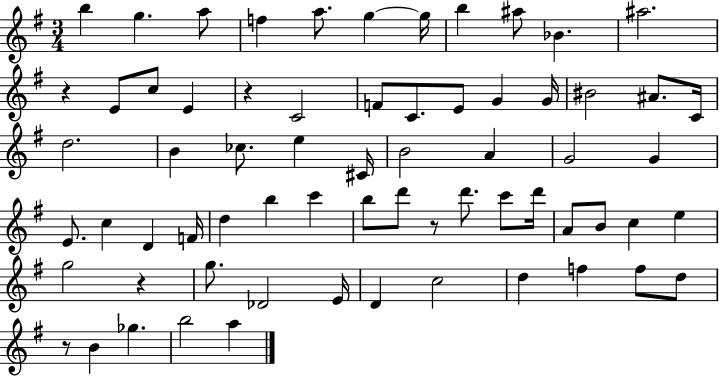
{
  \clef treble
  \numericTimeSignature
  \time 3/4
  \key g \major
  b''4 g''4. a''8 | f''4 a''8. g''4~ g''16 | b''4 ais''8 bes'4. | ais''2. | \break r4 e'8 c''8 e'4 | r4 c'2 | f'8 c'8. e'8 g'4 g'16 | bis'2 ais'8. c'16 | \break d''2. | b'4 ces''8. e''4 cis'16 | b'2 a'4 | g'2 g'4 | \break e'8. c''4 d'4 f'16 | d''4 b''4 c'''4 | b''8 d'''8 r8 d'''8. c'''8 d'''16 | a'8 b'8 c''4 e''4 | \break g''2 r4 | g''8. des'2 e'16 | d'4 c''2 | d''4 f''4 f''8 d''8 | \break r8 b'4 ges''4. | b''2 a''4 | \bar "|."
}